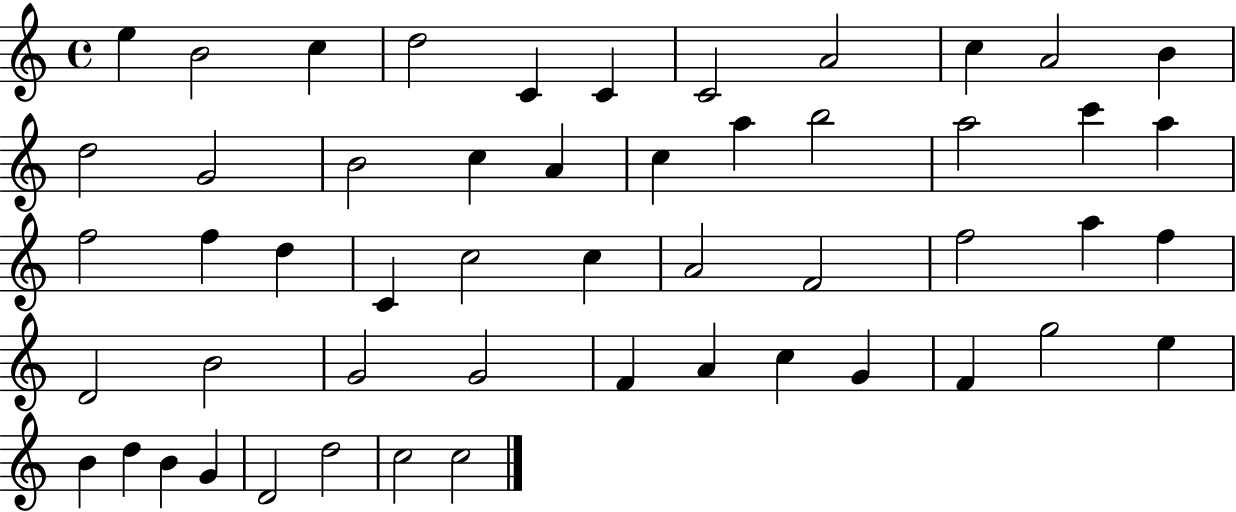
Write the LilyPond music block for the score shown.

{
  \clef treble
  \time 4/4
  \defaultTimeSignature
  \key c \major
  e''4 b'2 c''4 | d''2 c'4 c'4 | c'2 a'2 | c''4 a'2 b'4 | \break d''2 g'2 | b'2 c''4 a'4 | c''4 a''4 b''2 | a''2 c'''4 a''4 | \break f''2 f''4 d''4 | c'4 c''2 c''4 | a'2 f'2 | f''2 a''4 f''4 | \break d'2 b'2 | g'2 g'2 | f'4 a'4 c''4 g'4 | f'4 g''2 e''4 | \break b'4 d''4 b'4 g'4 | d'2 d''2 | c''2 c''2 | \bar "|."
}